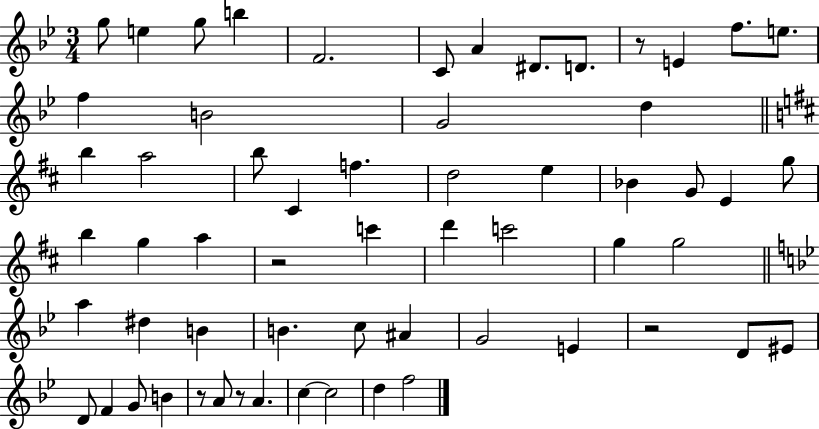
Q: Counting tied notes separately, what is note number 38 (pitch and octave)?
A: B4